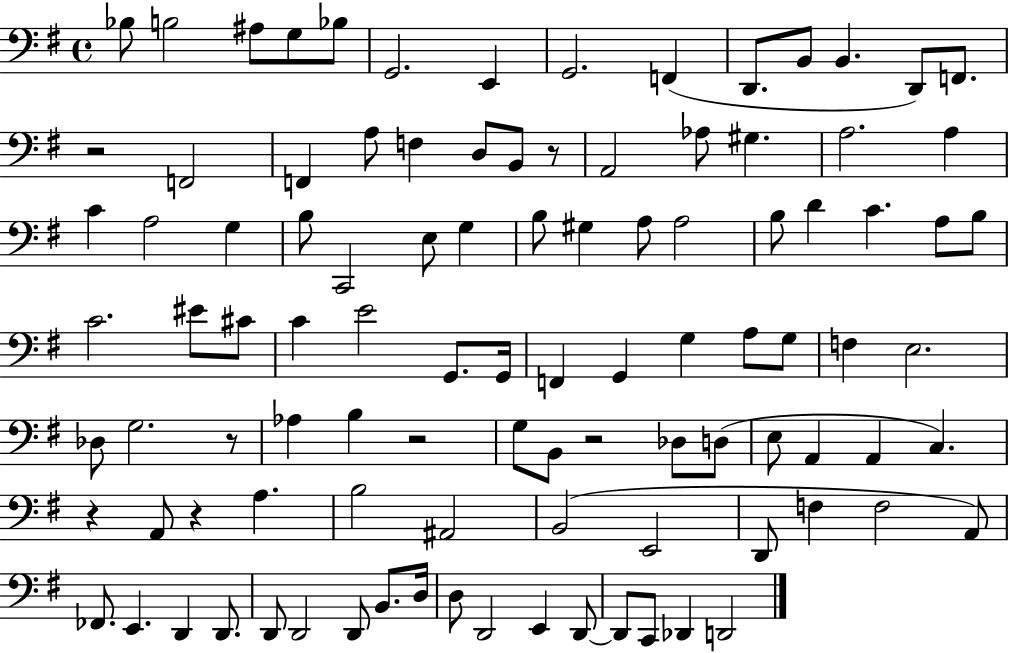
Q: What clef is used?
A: bass